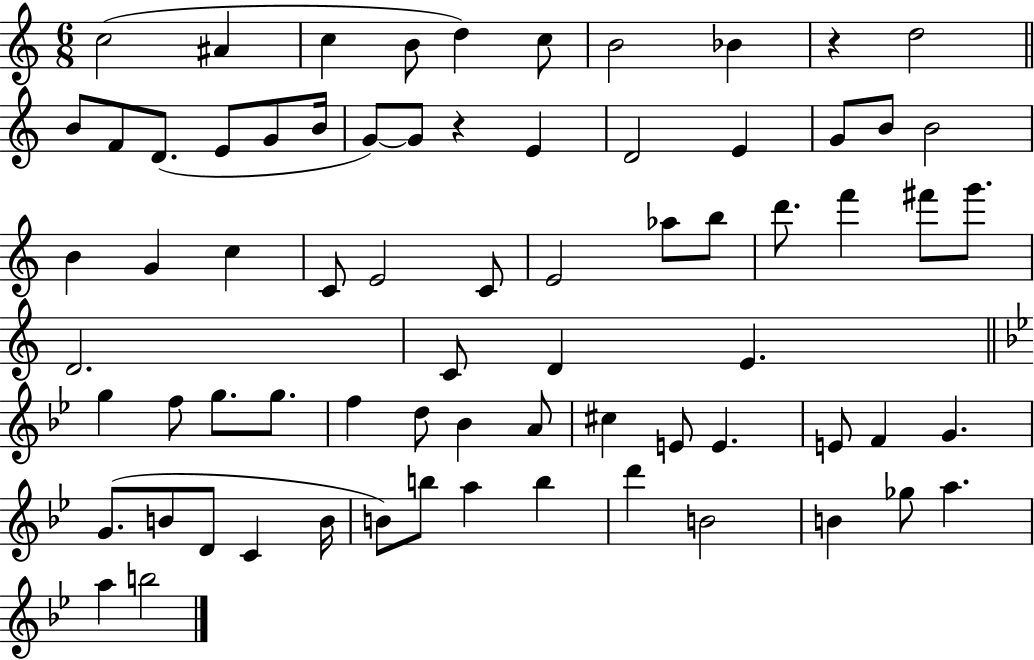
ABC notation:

X:1
T:
M:6/8
L:1/8
K:C
(c4 ^A2 | c2 B d2) c | B4 _B2 | z2 d4 ||
K:Am
B F (D3/2 E G B/2 | G-) G z2 E2 | D4 E2 | G B B4 |
B2 G2 c2 | C E4 C | E4 _a b | d'3/2 f'2 ^f' g'3/2 |
D6 | C D2 E3 ||
K:Gm
g2 f g3/2 g3/2 | f2 d B2 A | ^c2 =E =E3 | =E F2 G3 |
(G3/2 =B D C2 =B/2 | =B) =b a2 =b2 | d'2 =B4 | =B2 _g a3 |
a2 =b4 |]